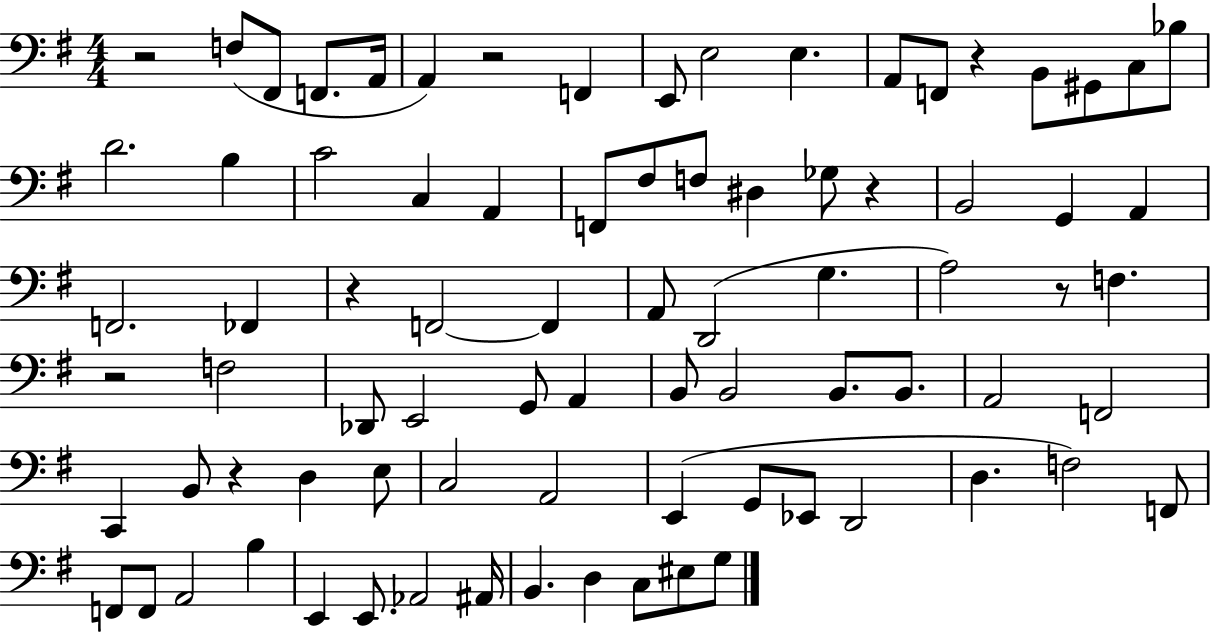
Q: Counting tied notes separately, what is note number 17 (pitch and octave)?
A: B3